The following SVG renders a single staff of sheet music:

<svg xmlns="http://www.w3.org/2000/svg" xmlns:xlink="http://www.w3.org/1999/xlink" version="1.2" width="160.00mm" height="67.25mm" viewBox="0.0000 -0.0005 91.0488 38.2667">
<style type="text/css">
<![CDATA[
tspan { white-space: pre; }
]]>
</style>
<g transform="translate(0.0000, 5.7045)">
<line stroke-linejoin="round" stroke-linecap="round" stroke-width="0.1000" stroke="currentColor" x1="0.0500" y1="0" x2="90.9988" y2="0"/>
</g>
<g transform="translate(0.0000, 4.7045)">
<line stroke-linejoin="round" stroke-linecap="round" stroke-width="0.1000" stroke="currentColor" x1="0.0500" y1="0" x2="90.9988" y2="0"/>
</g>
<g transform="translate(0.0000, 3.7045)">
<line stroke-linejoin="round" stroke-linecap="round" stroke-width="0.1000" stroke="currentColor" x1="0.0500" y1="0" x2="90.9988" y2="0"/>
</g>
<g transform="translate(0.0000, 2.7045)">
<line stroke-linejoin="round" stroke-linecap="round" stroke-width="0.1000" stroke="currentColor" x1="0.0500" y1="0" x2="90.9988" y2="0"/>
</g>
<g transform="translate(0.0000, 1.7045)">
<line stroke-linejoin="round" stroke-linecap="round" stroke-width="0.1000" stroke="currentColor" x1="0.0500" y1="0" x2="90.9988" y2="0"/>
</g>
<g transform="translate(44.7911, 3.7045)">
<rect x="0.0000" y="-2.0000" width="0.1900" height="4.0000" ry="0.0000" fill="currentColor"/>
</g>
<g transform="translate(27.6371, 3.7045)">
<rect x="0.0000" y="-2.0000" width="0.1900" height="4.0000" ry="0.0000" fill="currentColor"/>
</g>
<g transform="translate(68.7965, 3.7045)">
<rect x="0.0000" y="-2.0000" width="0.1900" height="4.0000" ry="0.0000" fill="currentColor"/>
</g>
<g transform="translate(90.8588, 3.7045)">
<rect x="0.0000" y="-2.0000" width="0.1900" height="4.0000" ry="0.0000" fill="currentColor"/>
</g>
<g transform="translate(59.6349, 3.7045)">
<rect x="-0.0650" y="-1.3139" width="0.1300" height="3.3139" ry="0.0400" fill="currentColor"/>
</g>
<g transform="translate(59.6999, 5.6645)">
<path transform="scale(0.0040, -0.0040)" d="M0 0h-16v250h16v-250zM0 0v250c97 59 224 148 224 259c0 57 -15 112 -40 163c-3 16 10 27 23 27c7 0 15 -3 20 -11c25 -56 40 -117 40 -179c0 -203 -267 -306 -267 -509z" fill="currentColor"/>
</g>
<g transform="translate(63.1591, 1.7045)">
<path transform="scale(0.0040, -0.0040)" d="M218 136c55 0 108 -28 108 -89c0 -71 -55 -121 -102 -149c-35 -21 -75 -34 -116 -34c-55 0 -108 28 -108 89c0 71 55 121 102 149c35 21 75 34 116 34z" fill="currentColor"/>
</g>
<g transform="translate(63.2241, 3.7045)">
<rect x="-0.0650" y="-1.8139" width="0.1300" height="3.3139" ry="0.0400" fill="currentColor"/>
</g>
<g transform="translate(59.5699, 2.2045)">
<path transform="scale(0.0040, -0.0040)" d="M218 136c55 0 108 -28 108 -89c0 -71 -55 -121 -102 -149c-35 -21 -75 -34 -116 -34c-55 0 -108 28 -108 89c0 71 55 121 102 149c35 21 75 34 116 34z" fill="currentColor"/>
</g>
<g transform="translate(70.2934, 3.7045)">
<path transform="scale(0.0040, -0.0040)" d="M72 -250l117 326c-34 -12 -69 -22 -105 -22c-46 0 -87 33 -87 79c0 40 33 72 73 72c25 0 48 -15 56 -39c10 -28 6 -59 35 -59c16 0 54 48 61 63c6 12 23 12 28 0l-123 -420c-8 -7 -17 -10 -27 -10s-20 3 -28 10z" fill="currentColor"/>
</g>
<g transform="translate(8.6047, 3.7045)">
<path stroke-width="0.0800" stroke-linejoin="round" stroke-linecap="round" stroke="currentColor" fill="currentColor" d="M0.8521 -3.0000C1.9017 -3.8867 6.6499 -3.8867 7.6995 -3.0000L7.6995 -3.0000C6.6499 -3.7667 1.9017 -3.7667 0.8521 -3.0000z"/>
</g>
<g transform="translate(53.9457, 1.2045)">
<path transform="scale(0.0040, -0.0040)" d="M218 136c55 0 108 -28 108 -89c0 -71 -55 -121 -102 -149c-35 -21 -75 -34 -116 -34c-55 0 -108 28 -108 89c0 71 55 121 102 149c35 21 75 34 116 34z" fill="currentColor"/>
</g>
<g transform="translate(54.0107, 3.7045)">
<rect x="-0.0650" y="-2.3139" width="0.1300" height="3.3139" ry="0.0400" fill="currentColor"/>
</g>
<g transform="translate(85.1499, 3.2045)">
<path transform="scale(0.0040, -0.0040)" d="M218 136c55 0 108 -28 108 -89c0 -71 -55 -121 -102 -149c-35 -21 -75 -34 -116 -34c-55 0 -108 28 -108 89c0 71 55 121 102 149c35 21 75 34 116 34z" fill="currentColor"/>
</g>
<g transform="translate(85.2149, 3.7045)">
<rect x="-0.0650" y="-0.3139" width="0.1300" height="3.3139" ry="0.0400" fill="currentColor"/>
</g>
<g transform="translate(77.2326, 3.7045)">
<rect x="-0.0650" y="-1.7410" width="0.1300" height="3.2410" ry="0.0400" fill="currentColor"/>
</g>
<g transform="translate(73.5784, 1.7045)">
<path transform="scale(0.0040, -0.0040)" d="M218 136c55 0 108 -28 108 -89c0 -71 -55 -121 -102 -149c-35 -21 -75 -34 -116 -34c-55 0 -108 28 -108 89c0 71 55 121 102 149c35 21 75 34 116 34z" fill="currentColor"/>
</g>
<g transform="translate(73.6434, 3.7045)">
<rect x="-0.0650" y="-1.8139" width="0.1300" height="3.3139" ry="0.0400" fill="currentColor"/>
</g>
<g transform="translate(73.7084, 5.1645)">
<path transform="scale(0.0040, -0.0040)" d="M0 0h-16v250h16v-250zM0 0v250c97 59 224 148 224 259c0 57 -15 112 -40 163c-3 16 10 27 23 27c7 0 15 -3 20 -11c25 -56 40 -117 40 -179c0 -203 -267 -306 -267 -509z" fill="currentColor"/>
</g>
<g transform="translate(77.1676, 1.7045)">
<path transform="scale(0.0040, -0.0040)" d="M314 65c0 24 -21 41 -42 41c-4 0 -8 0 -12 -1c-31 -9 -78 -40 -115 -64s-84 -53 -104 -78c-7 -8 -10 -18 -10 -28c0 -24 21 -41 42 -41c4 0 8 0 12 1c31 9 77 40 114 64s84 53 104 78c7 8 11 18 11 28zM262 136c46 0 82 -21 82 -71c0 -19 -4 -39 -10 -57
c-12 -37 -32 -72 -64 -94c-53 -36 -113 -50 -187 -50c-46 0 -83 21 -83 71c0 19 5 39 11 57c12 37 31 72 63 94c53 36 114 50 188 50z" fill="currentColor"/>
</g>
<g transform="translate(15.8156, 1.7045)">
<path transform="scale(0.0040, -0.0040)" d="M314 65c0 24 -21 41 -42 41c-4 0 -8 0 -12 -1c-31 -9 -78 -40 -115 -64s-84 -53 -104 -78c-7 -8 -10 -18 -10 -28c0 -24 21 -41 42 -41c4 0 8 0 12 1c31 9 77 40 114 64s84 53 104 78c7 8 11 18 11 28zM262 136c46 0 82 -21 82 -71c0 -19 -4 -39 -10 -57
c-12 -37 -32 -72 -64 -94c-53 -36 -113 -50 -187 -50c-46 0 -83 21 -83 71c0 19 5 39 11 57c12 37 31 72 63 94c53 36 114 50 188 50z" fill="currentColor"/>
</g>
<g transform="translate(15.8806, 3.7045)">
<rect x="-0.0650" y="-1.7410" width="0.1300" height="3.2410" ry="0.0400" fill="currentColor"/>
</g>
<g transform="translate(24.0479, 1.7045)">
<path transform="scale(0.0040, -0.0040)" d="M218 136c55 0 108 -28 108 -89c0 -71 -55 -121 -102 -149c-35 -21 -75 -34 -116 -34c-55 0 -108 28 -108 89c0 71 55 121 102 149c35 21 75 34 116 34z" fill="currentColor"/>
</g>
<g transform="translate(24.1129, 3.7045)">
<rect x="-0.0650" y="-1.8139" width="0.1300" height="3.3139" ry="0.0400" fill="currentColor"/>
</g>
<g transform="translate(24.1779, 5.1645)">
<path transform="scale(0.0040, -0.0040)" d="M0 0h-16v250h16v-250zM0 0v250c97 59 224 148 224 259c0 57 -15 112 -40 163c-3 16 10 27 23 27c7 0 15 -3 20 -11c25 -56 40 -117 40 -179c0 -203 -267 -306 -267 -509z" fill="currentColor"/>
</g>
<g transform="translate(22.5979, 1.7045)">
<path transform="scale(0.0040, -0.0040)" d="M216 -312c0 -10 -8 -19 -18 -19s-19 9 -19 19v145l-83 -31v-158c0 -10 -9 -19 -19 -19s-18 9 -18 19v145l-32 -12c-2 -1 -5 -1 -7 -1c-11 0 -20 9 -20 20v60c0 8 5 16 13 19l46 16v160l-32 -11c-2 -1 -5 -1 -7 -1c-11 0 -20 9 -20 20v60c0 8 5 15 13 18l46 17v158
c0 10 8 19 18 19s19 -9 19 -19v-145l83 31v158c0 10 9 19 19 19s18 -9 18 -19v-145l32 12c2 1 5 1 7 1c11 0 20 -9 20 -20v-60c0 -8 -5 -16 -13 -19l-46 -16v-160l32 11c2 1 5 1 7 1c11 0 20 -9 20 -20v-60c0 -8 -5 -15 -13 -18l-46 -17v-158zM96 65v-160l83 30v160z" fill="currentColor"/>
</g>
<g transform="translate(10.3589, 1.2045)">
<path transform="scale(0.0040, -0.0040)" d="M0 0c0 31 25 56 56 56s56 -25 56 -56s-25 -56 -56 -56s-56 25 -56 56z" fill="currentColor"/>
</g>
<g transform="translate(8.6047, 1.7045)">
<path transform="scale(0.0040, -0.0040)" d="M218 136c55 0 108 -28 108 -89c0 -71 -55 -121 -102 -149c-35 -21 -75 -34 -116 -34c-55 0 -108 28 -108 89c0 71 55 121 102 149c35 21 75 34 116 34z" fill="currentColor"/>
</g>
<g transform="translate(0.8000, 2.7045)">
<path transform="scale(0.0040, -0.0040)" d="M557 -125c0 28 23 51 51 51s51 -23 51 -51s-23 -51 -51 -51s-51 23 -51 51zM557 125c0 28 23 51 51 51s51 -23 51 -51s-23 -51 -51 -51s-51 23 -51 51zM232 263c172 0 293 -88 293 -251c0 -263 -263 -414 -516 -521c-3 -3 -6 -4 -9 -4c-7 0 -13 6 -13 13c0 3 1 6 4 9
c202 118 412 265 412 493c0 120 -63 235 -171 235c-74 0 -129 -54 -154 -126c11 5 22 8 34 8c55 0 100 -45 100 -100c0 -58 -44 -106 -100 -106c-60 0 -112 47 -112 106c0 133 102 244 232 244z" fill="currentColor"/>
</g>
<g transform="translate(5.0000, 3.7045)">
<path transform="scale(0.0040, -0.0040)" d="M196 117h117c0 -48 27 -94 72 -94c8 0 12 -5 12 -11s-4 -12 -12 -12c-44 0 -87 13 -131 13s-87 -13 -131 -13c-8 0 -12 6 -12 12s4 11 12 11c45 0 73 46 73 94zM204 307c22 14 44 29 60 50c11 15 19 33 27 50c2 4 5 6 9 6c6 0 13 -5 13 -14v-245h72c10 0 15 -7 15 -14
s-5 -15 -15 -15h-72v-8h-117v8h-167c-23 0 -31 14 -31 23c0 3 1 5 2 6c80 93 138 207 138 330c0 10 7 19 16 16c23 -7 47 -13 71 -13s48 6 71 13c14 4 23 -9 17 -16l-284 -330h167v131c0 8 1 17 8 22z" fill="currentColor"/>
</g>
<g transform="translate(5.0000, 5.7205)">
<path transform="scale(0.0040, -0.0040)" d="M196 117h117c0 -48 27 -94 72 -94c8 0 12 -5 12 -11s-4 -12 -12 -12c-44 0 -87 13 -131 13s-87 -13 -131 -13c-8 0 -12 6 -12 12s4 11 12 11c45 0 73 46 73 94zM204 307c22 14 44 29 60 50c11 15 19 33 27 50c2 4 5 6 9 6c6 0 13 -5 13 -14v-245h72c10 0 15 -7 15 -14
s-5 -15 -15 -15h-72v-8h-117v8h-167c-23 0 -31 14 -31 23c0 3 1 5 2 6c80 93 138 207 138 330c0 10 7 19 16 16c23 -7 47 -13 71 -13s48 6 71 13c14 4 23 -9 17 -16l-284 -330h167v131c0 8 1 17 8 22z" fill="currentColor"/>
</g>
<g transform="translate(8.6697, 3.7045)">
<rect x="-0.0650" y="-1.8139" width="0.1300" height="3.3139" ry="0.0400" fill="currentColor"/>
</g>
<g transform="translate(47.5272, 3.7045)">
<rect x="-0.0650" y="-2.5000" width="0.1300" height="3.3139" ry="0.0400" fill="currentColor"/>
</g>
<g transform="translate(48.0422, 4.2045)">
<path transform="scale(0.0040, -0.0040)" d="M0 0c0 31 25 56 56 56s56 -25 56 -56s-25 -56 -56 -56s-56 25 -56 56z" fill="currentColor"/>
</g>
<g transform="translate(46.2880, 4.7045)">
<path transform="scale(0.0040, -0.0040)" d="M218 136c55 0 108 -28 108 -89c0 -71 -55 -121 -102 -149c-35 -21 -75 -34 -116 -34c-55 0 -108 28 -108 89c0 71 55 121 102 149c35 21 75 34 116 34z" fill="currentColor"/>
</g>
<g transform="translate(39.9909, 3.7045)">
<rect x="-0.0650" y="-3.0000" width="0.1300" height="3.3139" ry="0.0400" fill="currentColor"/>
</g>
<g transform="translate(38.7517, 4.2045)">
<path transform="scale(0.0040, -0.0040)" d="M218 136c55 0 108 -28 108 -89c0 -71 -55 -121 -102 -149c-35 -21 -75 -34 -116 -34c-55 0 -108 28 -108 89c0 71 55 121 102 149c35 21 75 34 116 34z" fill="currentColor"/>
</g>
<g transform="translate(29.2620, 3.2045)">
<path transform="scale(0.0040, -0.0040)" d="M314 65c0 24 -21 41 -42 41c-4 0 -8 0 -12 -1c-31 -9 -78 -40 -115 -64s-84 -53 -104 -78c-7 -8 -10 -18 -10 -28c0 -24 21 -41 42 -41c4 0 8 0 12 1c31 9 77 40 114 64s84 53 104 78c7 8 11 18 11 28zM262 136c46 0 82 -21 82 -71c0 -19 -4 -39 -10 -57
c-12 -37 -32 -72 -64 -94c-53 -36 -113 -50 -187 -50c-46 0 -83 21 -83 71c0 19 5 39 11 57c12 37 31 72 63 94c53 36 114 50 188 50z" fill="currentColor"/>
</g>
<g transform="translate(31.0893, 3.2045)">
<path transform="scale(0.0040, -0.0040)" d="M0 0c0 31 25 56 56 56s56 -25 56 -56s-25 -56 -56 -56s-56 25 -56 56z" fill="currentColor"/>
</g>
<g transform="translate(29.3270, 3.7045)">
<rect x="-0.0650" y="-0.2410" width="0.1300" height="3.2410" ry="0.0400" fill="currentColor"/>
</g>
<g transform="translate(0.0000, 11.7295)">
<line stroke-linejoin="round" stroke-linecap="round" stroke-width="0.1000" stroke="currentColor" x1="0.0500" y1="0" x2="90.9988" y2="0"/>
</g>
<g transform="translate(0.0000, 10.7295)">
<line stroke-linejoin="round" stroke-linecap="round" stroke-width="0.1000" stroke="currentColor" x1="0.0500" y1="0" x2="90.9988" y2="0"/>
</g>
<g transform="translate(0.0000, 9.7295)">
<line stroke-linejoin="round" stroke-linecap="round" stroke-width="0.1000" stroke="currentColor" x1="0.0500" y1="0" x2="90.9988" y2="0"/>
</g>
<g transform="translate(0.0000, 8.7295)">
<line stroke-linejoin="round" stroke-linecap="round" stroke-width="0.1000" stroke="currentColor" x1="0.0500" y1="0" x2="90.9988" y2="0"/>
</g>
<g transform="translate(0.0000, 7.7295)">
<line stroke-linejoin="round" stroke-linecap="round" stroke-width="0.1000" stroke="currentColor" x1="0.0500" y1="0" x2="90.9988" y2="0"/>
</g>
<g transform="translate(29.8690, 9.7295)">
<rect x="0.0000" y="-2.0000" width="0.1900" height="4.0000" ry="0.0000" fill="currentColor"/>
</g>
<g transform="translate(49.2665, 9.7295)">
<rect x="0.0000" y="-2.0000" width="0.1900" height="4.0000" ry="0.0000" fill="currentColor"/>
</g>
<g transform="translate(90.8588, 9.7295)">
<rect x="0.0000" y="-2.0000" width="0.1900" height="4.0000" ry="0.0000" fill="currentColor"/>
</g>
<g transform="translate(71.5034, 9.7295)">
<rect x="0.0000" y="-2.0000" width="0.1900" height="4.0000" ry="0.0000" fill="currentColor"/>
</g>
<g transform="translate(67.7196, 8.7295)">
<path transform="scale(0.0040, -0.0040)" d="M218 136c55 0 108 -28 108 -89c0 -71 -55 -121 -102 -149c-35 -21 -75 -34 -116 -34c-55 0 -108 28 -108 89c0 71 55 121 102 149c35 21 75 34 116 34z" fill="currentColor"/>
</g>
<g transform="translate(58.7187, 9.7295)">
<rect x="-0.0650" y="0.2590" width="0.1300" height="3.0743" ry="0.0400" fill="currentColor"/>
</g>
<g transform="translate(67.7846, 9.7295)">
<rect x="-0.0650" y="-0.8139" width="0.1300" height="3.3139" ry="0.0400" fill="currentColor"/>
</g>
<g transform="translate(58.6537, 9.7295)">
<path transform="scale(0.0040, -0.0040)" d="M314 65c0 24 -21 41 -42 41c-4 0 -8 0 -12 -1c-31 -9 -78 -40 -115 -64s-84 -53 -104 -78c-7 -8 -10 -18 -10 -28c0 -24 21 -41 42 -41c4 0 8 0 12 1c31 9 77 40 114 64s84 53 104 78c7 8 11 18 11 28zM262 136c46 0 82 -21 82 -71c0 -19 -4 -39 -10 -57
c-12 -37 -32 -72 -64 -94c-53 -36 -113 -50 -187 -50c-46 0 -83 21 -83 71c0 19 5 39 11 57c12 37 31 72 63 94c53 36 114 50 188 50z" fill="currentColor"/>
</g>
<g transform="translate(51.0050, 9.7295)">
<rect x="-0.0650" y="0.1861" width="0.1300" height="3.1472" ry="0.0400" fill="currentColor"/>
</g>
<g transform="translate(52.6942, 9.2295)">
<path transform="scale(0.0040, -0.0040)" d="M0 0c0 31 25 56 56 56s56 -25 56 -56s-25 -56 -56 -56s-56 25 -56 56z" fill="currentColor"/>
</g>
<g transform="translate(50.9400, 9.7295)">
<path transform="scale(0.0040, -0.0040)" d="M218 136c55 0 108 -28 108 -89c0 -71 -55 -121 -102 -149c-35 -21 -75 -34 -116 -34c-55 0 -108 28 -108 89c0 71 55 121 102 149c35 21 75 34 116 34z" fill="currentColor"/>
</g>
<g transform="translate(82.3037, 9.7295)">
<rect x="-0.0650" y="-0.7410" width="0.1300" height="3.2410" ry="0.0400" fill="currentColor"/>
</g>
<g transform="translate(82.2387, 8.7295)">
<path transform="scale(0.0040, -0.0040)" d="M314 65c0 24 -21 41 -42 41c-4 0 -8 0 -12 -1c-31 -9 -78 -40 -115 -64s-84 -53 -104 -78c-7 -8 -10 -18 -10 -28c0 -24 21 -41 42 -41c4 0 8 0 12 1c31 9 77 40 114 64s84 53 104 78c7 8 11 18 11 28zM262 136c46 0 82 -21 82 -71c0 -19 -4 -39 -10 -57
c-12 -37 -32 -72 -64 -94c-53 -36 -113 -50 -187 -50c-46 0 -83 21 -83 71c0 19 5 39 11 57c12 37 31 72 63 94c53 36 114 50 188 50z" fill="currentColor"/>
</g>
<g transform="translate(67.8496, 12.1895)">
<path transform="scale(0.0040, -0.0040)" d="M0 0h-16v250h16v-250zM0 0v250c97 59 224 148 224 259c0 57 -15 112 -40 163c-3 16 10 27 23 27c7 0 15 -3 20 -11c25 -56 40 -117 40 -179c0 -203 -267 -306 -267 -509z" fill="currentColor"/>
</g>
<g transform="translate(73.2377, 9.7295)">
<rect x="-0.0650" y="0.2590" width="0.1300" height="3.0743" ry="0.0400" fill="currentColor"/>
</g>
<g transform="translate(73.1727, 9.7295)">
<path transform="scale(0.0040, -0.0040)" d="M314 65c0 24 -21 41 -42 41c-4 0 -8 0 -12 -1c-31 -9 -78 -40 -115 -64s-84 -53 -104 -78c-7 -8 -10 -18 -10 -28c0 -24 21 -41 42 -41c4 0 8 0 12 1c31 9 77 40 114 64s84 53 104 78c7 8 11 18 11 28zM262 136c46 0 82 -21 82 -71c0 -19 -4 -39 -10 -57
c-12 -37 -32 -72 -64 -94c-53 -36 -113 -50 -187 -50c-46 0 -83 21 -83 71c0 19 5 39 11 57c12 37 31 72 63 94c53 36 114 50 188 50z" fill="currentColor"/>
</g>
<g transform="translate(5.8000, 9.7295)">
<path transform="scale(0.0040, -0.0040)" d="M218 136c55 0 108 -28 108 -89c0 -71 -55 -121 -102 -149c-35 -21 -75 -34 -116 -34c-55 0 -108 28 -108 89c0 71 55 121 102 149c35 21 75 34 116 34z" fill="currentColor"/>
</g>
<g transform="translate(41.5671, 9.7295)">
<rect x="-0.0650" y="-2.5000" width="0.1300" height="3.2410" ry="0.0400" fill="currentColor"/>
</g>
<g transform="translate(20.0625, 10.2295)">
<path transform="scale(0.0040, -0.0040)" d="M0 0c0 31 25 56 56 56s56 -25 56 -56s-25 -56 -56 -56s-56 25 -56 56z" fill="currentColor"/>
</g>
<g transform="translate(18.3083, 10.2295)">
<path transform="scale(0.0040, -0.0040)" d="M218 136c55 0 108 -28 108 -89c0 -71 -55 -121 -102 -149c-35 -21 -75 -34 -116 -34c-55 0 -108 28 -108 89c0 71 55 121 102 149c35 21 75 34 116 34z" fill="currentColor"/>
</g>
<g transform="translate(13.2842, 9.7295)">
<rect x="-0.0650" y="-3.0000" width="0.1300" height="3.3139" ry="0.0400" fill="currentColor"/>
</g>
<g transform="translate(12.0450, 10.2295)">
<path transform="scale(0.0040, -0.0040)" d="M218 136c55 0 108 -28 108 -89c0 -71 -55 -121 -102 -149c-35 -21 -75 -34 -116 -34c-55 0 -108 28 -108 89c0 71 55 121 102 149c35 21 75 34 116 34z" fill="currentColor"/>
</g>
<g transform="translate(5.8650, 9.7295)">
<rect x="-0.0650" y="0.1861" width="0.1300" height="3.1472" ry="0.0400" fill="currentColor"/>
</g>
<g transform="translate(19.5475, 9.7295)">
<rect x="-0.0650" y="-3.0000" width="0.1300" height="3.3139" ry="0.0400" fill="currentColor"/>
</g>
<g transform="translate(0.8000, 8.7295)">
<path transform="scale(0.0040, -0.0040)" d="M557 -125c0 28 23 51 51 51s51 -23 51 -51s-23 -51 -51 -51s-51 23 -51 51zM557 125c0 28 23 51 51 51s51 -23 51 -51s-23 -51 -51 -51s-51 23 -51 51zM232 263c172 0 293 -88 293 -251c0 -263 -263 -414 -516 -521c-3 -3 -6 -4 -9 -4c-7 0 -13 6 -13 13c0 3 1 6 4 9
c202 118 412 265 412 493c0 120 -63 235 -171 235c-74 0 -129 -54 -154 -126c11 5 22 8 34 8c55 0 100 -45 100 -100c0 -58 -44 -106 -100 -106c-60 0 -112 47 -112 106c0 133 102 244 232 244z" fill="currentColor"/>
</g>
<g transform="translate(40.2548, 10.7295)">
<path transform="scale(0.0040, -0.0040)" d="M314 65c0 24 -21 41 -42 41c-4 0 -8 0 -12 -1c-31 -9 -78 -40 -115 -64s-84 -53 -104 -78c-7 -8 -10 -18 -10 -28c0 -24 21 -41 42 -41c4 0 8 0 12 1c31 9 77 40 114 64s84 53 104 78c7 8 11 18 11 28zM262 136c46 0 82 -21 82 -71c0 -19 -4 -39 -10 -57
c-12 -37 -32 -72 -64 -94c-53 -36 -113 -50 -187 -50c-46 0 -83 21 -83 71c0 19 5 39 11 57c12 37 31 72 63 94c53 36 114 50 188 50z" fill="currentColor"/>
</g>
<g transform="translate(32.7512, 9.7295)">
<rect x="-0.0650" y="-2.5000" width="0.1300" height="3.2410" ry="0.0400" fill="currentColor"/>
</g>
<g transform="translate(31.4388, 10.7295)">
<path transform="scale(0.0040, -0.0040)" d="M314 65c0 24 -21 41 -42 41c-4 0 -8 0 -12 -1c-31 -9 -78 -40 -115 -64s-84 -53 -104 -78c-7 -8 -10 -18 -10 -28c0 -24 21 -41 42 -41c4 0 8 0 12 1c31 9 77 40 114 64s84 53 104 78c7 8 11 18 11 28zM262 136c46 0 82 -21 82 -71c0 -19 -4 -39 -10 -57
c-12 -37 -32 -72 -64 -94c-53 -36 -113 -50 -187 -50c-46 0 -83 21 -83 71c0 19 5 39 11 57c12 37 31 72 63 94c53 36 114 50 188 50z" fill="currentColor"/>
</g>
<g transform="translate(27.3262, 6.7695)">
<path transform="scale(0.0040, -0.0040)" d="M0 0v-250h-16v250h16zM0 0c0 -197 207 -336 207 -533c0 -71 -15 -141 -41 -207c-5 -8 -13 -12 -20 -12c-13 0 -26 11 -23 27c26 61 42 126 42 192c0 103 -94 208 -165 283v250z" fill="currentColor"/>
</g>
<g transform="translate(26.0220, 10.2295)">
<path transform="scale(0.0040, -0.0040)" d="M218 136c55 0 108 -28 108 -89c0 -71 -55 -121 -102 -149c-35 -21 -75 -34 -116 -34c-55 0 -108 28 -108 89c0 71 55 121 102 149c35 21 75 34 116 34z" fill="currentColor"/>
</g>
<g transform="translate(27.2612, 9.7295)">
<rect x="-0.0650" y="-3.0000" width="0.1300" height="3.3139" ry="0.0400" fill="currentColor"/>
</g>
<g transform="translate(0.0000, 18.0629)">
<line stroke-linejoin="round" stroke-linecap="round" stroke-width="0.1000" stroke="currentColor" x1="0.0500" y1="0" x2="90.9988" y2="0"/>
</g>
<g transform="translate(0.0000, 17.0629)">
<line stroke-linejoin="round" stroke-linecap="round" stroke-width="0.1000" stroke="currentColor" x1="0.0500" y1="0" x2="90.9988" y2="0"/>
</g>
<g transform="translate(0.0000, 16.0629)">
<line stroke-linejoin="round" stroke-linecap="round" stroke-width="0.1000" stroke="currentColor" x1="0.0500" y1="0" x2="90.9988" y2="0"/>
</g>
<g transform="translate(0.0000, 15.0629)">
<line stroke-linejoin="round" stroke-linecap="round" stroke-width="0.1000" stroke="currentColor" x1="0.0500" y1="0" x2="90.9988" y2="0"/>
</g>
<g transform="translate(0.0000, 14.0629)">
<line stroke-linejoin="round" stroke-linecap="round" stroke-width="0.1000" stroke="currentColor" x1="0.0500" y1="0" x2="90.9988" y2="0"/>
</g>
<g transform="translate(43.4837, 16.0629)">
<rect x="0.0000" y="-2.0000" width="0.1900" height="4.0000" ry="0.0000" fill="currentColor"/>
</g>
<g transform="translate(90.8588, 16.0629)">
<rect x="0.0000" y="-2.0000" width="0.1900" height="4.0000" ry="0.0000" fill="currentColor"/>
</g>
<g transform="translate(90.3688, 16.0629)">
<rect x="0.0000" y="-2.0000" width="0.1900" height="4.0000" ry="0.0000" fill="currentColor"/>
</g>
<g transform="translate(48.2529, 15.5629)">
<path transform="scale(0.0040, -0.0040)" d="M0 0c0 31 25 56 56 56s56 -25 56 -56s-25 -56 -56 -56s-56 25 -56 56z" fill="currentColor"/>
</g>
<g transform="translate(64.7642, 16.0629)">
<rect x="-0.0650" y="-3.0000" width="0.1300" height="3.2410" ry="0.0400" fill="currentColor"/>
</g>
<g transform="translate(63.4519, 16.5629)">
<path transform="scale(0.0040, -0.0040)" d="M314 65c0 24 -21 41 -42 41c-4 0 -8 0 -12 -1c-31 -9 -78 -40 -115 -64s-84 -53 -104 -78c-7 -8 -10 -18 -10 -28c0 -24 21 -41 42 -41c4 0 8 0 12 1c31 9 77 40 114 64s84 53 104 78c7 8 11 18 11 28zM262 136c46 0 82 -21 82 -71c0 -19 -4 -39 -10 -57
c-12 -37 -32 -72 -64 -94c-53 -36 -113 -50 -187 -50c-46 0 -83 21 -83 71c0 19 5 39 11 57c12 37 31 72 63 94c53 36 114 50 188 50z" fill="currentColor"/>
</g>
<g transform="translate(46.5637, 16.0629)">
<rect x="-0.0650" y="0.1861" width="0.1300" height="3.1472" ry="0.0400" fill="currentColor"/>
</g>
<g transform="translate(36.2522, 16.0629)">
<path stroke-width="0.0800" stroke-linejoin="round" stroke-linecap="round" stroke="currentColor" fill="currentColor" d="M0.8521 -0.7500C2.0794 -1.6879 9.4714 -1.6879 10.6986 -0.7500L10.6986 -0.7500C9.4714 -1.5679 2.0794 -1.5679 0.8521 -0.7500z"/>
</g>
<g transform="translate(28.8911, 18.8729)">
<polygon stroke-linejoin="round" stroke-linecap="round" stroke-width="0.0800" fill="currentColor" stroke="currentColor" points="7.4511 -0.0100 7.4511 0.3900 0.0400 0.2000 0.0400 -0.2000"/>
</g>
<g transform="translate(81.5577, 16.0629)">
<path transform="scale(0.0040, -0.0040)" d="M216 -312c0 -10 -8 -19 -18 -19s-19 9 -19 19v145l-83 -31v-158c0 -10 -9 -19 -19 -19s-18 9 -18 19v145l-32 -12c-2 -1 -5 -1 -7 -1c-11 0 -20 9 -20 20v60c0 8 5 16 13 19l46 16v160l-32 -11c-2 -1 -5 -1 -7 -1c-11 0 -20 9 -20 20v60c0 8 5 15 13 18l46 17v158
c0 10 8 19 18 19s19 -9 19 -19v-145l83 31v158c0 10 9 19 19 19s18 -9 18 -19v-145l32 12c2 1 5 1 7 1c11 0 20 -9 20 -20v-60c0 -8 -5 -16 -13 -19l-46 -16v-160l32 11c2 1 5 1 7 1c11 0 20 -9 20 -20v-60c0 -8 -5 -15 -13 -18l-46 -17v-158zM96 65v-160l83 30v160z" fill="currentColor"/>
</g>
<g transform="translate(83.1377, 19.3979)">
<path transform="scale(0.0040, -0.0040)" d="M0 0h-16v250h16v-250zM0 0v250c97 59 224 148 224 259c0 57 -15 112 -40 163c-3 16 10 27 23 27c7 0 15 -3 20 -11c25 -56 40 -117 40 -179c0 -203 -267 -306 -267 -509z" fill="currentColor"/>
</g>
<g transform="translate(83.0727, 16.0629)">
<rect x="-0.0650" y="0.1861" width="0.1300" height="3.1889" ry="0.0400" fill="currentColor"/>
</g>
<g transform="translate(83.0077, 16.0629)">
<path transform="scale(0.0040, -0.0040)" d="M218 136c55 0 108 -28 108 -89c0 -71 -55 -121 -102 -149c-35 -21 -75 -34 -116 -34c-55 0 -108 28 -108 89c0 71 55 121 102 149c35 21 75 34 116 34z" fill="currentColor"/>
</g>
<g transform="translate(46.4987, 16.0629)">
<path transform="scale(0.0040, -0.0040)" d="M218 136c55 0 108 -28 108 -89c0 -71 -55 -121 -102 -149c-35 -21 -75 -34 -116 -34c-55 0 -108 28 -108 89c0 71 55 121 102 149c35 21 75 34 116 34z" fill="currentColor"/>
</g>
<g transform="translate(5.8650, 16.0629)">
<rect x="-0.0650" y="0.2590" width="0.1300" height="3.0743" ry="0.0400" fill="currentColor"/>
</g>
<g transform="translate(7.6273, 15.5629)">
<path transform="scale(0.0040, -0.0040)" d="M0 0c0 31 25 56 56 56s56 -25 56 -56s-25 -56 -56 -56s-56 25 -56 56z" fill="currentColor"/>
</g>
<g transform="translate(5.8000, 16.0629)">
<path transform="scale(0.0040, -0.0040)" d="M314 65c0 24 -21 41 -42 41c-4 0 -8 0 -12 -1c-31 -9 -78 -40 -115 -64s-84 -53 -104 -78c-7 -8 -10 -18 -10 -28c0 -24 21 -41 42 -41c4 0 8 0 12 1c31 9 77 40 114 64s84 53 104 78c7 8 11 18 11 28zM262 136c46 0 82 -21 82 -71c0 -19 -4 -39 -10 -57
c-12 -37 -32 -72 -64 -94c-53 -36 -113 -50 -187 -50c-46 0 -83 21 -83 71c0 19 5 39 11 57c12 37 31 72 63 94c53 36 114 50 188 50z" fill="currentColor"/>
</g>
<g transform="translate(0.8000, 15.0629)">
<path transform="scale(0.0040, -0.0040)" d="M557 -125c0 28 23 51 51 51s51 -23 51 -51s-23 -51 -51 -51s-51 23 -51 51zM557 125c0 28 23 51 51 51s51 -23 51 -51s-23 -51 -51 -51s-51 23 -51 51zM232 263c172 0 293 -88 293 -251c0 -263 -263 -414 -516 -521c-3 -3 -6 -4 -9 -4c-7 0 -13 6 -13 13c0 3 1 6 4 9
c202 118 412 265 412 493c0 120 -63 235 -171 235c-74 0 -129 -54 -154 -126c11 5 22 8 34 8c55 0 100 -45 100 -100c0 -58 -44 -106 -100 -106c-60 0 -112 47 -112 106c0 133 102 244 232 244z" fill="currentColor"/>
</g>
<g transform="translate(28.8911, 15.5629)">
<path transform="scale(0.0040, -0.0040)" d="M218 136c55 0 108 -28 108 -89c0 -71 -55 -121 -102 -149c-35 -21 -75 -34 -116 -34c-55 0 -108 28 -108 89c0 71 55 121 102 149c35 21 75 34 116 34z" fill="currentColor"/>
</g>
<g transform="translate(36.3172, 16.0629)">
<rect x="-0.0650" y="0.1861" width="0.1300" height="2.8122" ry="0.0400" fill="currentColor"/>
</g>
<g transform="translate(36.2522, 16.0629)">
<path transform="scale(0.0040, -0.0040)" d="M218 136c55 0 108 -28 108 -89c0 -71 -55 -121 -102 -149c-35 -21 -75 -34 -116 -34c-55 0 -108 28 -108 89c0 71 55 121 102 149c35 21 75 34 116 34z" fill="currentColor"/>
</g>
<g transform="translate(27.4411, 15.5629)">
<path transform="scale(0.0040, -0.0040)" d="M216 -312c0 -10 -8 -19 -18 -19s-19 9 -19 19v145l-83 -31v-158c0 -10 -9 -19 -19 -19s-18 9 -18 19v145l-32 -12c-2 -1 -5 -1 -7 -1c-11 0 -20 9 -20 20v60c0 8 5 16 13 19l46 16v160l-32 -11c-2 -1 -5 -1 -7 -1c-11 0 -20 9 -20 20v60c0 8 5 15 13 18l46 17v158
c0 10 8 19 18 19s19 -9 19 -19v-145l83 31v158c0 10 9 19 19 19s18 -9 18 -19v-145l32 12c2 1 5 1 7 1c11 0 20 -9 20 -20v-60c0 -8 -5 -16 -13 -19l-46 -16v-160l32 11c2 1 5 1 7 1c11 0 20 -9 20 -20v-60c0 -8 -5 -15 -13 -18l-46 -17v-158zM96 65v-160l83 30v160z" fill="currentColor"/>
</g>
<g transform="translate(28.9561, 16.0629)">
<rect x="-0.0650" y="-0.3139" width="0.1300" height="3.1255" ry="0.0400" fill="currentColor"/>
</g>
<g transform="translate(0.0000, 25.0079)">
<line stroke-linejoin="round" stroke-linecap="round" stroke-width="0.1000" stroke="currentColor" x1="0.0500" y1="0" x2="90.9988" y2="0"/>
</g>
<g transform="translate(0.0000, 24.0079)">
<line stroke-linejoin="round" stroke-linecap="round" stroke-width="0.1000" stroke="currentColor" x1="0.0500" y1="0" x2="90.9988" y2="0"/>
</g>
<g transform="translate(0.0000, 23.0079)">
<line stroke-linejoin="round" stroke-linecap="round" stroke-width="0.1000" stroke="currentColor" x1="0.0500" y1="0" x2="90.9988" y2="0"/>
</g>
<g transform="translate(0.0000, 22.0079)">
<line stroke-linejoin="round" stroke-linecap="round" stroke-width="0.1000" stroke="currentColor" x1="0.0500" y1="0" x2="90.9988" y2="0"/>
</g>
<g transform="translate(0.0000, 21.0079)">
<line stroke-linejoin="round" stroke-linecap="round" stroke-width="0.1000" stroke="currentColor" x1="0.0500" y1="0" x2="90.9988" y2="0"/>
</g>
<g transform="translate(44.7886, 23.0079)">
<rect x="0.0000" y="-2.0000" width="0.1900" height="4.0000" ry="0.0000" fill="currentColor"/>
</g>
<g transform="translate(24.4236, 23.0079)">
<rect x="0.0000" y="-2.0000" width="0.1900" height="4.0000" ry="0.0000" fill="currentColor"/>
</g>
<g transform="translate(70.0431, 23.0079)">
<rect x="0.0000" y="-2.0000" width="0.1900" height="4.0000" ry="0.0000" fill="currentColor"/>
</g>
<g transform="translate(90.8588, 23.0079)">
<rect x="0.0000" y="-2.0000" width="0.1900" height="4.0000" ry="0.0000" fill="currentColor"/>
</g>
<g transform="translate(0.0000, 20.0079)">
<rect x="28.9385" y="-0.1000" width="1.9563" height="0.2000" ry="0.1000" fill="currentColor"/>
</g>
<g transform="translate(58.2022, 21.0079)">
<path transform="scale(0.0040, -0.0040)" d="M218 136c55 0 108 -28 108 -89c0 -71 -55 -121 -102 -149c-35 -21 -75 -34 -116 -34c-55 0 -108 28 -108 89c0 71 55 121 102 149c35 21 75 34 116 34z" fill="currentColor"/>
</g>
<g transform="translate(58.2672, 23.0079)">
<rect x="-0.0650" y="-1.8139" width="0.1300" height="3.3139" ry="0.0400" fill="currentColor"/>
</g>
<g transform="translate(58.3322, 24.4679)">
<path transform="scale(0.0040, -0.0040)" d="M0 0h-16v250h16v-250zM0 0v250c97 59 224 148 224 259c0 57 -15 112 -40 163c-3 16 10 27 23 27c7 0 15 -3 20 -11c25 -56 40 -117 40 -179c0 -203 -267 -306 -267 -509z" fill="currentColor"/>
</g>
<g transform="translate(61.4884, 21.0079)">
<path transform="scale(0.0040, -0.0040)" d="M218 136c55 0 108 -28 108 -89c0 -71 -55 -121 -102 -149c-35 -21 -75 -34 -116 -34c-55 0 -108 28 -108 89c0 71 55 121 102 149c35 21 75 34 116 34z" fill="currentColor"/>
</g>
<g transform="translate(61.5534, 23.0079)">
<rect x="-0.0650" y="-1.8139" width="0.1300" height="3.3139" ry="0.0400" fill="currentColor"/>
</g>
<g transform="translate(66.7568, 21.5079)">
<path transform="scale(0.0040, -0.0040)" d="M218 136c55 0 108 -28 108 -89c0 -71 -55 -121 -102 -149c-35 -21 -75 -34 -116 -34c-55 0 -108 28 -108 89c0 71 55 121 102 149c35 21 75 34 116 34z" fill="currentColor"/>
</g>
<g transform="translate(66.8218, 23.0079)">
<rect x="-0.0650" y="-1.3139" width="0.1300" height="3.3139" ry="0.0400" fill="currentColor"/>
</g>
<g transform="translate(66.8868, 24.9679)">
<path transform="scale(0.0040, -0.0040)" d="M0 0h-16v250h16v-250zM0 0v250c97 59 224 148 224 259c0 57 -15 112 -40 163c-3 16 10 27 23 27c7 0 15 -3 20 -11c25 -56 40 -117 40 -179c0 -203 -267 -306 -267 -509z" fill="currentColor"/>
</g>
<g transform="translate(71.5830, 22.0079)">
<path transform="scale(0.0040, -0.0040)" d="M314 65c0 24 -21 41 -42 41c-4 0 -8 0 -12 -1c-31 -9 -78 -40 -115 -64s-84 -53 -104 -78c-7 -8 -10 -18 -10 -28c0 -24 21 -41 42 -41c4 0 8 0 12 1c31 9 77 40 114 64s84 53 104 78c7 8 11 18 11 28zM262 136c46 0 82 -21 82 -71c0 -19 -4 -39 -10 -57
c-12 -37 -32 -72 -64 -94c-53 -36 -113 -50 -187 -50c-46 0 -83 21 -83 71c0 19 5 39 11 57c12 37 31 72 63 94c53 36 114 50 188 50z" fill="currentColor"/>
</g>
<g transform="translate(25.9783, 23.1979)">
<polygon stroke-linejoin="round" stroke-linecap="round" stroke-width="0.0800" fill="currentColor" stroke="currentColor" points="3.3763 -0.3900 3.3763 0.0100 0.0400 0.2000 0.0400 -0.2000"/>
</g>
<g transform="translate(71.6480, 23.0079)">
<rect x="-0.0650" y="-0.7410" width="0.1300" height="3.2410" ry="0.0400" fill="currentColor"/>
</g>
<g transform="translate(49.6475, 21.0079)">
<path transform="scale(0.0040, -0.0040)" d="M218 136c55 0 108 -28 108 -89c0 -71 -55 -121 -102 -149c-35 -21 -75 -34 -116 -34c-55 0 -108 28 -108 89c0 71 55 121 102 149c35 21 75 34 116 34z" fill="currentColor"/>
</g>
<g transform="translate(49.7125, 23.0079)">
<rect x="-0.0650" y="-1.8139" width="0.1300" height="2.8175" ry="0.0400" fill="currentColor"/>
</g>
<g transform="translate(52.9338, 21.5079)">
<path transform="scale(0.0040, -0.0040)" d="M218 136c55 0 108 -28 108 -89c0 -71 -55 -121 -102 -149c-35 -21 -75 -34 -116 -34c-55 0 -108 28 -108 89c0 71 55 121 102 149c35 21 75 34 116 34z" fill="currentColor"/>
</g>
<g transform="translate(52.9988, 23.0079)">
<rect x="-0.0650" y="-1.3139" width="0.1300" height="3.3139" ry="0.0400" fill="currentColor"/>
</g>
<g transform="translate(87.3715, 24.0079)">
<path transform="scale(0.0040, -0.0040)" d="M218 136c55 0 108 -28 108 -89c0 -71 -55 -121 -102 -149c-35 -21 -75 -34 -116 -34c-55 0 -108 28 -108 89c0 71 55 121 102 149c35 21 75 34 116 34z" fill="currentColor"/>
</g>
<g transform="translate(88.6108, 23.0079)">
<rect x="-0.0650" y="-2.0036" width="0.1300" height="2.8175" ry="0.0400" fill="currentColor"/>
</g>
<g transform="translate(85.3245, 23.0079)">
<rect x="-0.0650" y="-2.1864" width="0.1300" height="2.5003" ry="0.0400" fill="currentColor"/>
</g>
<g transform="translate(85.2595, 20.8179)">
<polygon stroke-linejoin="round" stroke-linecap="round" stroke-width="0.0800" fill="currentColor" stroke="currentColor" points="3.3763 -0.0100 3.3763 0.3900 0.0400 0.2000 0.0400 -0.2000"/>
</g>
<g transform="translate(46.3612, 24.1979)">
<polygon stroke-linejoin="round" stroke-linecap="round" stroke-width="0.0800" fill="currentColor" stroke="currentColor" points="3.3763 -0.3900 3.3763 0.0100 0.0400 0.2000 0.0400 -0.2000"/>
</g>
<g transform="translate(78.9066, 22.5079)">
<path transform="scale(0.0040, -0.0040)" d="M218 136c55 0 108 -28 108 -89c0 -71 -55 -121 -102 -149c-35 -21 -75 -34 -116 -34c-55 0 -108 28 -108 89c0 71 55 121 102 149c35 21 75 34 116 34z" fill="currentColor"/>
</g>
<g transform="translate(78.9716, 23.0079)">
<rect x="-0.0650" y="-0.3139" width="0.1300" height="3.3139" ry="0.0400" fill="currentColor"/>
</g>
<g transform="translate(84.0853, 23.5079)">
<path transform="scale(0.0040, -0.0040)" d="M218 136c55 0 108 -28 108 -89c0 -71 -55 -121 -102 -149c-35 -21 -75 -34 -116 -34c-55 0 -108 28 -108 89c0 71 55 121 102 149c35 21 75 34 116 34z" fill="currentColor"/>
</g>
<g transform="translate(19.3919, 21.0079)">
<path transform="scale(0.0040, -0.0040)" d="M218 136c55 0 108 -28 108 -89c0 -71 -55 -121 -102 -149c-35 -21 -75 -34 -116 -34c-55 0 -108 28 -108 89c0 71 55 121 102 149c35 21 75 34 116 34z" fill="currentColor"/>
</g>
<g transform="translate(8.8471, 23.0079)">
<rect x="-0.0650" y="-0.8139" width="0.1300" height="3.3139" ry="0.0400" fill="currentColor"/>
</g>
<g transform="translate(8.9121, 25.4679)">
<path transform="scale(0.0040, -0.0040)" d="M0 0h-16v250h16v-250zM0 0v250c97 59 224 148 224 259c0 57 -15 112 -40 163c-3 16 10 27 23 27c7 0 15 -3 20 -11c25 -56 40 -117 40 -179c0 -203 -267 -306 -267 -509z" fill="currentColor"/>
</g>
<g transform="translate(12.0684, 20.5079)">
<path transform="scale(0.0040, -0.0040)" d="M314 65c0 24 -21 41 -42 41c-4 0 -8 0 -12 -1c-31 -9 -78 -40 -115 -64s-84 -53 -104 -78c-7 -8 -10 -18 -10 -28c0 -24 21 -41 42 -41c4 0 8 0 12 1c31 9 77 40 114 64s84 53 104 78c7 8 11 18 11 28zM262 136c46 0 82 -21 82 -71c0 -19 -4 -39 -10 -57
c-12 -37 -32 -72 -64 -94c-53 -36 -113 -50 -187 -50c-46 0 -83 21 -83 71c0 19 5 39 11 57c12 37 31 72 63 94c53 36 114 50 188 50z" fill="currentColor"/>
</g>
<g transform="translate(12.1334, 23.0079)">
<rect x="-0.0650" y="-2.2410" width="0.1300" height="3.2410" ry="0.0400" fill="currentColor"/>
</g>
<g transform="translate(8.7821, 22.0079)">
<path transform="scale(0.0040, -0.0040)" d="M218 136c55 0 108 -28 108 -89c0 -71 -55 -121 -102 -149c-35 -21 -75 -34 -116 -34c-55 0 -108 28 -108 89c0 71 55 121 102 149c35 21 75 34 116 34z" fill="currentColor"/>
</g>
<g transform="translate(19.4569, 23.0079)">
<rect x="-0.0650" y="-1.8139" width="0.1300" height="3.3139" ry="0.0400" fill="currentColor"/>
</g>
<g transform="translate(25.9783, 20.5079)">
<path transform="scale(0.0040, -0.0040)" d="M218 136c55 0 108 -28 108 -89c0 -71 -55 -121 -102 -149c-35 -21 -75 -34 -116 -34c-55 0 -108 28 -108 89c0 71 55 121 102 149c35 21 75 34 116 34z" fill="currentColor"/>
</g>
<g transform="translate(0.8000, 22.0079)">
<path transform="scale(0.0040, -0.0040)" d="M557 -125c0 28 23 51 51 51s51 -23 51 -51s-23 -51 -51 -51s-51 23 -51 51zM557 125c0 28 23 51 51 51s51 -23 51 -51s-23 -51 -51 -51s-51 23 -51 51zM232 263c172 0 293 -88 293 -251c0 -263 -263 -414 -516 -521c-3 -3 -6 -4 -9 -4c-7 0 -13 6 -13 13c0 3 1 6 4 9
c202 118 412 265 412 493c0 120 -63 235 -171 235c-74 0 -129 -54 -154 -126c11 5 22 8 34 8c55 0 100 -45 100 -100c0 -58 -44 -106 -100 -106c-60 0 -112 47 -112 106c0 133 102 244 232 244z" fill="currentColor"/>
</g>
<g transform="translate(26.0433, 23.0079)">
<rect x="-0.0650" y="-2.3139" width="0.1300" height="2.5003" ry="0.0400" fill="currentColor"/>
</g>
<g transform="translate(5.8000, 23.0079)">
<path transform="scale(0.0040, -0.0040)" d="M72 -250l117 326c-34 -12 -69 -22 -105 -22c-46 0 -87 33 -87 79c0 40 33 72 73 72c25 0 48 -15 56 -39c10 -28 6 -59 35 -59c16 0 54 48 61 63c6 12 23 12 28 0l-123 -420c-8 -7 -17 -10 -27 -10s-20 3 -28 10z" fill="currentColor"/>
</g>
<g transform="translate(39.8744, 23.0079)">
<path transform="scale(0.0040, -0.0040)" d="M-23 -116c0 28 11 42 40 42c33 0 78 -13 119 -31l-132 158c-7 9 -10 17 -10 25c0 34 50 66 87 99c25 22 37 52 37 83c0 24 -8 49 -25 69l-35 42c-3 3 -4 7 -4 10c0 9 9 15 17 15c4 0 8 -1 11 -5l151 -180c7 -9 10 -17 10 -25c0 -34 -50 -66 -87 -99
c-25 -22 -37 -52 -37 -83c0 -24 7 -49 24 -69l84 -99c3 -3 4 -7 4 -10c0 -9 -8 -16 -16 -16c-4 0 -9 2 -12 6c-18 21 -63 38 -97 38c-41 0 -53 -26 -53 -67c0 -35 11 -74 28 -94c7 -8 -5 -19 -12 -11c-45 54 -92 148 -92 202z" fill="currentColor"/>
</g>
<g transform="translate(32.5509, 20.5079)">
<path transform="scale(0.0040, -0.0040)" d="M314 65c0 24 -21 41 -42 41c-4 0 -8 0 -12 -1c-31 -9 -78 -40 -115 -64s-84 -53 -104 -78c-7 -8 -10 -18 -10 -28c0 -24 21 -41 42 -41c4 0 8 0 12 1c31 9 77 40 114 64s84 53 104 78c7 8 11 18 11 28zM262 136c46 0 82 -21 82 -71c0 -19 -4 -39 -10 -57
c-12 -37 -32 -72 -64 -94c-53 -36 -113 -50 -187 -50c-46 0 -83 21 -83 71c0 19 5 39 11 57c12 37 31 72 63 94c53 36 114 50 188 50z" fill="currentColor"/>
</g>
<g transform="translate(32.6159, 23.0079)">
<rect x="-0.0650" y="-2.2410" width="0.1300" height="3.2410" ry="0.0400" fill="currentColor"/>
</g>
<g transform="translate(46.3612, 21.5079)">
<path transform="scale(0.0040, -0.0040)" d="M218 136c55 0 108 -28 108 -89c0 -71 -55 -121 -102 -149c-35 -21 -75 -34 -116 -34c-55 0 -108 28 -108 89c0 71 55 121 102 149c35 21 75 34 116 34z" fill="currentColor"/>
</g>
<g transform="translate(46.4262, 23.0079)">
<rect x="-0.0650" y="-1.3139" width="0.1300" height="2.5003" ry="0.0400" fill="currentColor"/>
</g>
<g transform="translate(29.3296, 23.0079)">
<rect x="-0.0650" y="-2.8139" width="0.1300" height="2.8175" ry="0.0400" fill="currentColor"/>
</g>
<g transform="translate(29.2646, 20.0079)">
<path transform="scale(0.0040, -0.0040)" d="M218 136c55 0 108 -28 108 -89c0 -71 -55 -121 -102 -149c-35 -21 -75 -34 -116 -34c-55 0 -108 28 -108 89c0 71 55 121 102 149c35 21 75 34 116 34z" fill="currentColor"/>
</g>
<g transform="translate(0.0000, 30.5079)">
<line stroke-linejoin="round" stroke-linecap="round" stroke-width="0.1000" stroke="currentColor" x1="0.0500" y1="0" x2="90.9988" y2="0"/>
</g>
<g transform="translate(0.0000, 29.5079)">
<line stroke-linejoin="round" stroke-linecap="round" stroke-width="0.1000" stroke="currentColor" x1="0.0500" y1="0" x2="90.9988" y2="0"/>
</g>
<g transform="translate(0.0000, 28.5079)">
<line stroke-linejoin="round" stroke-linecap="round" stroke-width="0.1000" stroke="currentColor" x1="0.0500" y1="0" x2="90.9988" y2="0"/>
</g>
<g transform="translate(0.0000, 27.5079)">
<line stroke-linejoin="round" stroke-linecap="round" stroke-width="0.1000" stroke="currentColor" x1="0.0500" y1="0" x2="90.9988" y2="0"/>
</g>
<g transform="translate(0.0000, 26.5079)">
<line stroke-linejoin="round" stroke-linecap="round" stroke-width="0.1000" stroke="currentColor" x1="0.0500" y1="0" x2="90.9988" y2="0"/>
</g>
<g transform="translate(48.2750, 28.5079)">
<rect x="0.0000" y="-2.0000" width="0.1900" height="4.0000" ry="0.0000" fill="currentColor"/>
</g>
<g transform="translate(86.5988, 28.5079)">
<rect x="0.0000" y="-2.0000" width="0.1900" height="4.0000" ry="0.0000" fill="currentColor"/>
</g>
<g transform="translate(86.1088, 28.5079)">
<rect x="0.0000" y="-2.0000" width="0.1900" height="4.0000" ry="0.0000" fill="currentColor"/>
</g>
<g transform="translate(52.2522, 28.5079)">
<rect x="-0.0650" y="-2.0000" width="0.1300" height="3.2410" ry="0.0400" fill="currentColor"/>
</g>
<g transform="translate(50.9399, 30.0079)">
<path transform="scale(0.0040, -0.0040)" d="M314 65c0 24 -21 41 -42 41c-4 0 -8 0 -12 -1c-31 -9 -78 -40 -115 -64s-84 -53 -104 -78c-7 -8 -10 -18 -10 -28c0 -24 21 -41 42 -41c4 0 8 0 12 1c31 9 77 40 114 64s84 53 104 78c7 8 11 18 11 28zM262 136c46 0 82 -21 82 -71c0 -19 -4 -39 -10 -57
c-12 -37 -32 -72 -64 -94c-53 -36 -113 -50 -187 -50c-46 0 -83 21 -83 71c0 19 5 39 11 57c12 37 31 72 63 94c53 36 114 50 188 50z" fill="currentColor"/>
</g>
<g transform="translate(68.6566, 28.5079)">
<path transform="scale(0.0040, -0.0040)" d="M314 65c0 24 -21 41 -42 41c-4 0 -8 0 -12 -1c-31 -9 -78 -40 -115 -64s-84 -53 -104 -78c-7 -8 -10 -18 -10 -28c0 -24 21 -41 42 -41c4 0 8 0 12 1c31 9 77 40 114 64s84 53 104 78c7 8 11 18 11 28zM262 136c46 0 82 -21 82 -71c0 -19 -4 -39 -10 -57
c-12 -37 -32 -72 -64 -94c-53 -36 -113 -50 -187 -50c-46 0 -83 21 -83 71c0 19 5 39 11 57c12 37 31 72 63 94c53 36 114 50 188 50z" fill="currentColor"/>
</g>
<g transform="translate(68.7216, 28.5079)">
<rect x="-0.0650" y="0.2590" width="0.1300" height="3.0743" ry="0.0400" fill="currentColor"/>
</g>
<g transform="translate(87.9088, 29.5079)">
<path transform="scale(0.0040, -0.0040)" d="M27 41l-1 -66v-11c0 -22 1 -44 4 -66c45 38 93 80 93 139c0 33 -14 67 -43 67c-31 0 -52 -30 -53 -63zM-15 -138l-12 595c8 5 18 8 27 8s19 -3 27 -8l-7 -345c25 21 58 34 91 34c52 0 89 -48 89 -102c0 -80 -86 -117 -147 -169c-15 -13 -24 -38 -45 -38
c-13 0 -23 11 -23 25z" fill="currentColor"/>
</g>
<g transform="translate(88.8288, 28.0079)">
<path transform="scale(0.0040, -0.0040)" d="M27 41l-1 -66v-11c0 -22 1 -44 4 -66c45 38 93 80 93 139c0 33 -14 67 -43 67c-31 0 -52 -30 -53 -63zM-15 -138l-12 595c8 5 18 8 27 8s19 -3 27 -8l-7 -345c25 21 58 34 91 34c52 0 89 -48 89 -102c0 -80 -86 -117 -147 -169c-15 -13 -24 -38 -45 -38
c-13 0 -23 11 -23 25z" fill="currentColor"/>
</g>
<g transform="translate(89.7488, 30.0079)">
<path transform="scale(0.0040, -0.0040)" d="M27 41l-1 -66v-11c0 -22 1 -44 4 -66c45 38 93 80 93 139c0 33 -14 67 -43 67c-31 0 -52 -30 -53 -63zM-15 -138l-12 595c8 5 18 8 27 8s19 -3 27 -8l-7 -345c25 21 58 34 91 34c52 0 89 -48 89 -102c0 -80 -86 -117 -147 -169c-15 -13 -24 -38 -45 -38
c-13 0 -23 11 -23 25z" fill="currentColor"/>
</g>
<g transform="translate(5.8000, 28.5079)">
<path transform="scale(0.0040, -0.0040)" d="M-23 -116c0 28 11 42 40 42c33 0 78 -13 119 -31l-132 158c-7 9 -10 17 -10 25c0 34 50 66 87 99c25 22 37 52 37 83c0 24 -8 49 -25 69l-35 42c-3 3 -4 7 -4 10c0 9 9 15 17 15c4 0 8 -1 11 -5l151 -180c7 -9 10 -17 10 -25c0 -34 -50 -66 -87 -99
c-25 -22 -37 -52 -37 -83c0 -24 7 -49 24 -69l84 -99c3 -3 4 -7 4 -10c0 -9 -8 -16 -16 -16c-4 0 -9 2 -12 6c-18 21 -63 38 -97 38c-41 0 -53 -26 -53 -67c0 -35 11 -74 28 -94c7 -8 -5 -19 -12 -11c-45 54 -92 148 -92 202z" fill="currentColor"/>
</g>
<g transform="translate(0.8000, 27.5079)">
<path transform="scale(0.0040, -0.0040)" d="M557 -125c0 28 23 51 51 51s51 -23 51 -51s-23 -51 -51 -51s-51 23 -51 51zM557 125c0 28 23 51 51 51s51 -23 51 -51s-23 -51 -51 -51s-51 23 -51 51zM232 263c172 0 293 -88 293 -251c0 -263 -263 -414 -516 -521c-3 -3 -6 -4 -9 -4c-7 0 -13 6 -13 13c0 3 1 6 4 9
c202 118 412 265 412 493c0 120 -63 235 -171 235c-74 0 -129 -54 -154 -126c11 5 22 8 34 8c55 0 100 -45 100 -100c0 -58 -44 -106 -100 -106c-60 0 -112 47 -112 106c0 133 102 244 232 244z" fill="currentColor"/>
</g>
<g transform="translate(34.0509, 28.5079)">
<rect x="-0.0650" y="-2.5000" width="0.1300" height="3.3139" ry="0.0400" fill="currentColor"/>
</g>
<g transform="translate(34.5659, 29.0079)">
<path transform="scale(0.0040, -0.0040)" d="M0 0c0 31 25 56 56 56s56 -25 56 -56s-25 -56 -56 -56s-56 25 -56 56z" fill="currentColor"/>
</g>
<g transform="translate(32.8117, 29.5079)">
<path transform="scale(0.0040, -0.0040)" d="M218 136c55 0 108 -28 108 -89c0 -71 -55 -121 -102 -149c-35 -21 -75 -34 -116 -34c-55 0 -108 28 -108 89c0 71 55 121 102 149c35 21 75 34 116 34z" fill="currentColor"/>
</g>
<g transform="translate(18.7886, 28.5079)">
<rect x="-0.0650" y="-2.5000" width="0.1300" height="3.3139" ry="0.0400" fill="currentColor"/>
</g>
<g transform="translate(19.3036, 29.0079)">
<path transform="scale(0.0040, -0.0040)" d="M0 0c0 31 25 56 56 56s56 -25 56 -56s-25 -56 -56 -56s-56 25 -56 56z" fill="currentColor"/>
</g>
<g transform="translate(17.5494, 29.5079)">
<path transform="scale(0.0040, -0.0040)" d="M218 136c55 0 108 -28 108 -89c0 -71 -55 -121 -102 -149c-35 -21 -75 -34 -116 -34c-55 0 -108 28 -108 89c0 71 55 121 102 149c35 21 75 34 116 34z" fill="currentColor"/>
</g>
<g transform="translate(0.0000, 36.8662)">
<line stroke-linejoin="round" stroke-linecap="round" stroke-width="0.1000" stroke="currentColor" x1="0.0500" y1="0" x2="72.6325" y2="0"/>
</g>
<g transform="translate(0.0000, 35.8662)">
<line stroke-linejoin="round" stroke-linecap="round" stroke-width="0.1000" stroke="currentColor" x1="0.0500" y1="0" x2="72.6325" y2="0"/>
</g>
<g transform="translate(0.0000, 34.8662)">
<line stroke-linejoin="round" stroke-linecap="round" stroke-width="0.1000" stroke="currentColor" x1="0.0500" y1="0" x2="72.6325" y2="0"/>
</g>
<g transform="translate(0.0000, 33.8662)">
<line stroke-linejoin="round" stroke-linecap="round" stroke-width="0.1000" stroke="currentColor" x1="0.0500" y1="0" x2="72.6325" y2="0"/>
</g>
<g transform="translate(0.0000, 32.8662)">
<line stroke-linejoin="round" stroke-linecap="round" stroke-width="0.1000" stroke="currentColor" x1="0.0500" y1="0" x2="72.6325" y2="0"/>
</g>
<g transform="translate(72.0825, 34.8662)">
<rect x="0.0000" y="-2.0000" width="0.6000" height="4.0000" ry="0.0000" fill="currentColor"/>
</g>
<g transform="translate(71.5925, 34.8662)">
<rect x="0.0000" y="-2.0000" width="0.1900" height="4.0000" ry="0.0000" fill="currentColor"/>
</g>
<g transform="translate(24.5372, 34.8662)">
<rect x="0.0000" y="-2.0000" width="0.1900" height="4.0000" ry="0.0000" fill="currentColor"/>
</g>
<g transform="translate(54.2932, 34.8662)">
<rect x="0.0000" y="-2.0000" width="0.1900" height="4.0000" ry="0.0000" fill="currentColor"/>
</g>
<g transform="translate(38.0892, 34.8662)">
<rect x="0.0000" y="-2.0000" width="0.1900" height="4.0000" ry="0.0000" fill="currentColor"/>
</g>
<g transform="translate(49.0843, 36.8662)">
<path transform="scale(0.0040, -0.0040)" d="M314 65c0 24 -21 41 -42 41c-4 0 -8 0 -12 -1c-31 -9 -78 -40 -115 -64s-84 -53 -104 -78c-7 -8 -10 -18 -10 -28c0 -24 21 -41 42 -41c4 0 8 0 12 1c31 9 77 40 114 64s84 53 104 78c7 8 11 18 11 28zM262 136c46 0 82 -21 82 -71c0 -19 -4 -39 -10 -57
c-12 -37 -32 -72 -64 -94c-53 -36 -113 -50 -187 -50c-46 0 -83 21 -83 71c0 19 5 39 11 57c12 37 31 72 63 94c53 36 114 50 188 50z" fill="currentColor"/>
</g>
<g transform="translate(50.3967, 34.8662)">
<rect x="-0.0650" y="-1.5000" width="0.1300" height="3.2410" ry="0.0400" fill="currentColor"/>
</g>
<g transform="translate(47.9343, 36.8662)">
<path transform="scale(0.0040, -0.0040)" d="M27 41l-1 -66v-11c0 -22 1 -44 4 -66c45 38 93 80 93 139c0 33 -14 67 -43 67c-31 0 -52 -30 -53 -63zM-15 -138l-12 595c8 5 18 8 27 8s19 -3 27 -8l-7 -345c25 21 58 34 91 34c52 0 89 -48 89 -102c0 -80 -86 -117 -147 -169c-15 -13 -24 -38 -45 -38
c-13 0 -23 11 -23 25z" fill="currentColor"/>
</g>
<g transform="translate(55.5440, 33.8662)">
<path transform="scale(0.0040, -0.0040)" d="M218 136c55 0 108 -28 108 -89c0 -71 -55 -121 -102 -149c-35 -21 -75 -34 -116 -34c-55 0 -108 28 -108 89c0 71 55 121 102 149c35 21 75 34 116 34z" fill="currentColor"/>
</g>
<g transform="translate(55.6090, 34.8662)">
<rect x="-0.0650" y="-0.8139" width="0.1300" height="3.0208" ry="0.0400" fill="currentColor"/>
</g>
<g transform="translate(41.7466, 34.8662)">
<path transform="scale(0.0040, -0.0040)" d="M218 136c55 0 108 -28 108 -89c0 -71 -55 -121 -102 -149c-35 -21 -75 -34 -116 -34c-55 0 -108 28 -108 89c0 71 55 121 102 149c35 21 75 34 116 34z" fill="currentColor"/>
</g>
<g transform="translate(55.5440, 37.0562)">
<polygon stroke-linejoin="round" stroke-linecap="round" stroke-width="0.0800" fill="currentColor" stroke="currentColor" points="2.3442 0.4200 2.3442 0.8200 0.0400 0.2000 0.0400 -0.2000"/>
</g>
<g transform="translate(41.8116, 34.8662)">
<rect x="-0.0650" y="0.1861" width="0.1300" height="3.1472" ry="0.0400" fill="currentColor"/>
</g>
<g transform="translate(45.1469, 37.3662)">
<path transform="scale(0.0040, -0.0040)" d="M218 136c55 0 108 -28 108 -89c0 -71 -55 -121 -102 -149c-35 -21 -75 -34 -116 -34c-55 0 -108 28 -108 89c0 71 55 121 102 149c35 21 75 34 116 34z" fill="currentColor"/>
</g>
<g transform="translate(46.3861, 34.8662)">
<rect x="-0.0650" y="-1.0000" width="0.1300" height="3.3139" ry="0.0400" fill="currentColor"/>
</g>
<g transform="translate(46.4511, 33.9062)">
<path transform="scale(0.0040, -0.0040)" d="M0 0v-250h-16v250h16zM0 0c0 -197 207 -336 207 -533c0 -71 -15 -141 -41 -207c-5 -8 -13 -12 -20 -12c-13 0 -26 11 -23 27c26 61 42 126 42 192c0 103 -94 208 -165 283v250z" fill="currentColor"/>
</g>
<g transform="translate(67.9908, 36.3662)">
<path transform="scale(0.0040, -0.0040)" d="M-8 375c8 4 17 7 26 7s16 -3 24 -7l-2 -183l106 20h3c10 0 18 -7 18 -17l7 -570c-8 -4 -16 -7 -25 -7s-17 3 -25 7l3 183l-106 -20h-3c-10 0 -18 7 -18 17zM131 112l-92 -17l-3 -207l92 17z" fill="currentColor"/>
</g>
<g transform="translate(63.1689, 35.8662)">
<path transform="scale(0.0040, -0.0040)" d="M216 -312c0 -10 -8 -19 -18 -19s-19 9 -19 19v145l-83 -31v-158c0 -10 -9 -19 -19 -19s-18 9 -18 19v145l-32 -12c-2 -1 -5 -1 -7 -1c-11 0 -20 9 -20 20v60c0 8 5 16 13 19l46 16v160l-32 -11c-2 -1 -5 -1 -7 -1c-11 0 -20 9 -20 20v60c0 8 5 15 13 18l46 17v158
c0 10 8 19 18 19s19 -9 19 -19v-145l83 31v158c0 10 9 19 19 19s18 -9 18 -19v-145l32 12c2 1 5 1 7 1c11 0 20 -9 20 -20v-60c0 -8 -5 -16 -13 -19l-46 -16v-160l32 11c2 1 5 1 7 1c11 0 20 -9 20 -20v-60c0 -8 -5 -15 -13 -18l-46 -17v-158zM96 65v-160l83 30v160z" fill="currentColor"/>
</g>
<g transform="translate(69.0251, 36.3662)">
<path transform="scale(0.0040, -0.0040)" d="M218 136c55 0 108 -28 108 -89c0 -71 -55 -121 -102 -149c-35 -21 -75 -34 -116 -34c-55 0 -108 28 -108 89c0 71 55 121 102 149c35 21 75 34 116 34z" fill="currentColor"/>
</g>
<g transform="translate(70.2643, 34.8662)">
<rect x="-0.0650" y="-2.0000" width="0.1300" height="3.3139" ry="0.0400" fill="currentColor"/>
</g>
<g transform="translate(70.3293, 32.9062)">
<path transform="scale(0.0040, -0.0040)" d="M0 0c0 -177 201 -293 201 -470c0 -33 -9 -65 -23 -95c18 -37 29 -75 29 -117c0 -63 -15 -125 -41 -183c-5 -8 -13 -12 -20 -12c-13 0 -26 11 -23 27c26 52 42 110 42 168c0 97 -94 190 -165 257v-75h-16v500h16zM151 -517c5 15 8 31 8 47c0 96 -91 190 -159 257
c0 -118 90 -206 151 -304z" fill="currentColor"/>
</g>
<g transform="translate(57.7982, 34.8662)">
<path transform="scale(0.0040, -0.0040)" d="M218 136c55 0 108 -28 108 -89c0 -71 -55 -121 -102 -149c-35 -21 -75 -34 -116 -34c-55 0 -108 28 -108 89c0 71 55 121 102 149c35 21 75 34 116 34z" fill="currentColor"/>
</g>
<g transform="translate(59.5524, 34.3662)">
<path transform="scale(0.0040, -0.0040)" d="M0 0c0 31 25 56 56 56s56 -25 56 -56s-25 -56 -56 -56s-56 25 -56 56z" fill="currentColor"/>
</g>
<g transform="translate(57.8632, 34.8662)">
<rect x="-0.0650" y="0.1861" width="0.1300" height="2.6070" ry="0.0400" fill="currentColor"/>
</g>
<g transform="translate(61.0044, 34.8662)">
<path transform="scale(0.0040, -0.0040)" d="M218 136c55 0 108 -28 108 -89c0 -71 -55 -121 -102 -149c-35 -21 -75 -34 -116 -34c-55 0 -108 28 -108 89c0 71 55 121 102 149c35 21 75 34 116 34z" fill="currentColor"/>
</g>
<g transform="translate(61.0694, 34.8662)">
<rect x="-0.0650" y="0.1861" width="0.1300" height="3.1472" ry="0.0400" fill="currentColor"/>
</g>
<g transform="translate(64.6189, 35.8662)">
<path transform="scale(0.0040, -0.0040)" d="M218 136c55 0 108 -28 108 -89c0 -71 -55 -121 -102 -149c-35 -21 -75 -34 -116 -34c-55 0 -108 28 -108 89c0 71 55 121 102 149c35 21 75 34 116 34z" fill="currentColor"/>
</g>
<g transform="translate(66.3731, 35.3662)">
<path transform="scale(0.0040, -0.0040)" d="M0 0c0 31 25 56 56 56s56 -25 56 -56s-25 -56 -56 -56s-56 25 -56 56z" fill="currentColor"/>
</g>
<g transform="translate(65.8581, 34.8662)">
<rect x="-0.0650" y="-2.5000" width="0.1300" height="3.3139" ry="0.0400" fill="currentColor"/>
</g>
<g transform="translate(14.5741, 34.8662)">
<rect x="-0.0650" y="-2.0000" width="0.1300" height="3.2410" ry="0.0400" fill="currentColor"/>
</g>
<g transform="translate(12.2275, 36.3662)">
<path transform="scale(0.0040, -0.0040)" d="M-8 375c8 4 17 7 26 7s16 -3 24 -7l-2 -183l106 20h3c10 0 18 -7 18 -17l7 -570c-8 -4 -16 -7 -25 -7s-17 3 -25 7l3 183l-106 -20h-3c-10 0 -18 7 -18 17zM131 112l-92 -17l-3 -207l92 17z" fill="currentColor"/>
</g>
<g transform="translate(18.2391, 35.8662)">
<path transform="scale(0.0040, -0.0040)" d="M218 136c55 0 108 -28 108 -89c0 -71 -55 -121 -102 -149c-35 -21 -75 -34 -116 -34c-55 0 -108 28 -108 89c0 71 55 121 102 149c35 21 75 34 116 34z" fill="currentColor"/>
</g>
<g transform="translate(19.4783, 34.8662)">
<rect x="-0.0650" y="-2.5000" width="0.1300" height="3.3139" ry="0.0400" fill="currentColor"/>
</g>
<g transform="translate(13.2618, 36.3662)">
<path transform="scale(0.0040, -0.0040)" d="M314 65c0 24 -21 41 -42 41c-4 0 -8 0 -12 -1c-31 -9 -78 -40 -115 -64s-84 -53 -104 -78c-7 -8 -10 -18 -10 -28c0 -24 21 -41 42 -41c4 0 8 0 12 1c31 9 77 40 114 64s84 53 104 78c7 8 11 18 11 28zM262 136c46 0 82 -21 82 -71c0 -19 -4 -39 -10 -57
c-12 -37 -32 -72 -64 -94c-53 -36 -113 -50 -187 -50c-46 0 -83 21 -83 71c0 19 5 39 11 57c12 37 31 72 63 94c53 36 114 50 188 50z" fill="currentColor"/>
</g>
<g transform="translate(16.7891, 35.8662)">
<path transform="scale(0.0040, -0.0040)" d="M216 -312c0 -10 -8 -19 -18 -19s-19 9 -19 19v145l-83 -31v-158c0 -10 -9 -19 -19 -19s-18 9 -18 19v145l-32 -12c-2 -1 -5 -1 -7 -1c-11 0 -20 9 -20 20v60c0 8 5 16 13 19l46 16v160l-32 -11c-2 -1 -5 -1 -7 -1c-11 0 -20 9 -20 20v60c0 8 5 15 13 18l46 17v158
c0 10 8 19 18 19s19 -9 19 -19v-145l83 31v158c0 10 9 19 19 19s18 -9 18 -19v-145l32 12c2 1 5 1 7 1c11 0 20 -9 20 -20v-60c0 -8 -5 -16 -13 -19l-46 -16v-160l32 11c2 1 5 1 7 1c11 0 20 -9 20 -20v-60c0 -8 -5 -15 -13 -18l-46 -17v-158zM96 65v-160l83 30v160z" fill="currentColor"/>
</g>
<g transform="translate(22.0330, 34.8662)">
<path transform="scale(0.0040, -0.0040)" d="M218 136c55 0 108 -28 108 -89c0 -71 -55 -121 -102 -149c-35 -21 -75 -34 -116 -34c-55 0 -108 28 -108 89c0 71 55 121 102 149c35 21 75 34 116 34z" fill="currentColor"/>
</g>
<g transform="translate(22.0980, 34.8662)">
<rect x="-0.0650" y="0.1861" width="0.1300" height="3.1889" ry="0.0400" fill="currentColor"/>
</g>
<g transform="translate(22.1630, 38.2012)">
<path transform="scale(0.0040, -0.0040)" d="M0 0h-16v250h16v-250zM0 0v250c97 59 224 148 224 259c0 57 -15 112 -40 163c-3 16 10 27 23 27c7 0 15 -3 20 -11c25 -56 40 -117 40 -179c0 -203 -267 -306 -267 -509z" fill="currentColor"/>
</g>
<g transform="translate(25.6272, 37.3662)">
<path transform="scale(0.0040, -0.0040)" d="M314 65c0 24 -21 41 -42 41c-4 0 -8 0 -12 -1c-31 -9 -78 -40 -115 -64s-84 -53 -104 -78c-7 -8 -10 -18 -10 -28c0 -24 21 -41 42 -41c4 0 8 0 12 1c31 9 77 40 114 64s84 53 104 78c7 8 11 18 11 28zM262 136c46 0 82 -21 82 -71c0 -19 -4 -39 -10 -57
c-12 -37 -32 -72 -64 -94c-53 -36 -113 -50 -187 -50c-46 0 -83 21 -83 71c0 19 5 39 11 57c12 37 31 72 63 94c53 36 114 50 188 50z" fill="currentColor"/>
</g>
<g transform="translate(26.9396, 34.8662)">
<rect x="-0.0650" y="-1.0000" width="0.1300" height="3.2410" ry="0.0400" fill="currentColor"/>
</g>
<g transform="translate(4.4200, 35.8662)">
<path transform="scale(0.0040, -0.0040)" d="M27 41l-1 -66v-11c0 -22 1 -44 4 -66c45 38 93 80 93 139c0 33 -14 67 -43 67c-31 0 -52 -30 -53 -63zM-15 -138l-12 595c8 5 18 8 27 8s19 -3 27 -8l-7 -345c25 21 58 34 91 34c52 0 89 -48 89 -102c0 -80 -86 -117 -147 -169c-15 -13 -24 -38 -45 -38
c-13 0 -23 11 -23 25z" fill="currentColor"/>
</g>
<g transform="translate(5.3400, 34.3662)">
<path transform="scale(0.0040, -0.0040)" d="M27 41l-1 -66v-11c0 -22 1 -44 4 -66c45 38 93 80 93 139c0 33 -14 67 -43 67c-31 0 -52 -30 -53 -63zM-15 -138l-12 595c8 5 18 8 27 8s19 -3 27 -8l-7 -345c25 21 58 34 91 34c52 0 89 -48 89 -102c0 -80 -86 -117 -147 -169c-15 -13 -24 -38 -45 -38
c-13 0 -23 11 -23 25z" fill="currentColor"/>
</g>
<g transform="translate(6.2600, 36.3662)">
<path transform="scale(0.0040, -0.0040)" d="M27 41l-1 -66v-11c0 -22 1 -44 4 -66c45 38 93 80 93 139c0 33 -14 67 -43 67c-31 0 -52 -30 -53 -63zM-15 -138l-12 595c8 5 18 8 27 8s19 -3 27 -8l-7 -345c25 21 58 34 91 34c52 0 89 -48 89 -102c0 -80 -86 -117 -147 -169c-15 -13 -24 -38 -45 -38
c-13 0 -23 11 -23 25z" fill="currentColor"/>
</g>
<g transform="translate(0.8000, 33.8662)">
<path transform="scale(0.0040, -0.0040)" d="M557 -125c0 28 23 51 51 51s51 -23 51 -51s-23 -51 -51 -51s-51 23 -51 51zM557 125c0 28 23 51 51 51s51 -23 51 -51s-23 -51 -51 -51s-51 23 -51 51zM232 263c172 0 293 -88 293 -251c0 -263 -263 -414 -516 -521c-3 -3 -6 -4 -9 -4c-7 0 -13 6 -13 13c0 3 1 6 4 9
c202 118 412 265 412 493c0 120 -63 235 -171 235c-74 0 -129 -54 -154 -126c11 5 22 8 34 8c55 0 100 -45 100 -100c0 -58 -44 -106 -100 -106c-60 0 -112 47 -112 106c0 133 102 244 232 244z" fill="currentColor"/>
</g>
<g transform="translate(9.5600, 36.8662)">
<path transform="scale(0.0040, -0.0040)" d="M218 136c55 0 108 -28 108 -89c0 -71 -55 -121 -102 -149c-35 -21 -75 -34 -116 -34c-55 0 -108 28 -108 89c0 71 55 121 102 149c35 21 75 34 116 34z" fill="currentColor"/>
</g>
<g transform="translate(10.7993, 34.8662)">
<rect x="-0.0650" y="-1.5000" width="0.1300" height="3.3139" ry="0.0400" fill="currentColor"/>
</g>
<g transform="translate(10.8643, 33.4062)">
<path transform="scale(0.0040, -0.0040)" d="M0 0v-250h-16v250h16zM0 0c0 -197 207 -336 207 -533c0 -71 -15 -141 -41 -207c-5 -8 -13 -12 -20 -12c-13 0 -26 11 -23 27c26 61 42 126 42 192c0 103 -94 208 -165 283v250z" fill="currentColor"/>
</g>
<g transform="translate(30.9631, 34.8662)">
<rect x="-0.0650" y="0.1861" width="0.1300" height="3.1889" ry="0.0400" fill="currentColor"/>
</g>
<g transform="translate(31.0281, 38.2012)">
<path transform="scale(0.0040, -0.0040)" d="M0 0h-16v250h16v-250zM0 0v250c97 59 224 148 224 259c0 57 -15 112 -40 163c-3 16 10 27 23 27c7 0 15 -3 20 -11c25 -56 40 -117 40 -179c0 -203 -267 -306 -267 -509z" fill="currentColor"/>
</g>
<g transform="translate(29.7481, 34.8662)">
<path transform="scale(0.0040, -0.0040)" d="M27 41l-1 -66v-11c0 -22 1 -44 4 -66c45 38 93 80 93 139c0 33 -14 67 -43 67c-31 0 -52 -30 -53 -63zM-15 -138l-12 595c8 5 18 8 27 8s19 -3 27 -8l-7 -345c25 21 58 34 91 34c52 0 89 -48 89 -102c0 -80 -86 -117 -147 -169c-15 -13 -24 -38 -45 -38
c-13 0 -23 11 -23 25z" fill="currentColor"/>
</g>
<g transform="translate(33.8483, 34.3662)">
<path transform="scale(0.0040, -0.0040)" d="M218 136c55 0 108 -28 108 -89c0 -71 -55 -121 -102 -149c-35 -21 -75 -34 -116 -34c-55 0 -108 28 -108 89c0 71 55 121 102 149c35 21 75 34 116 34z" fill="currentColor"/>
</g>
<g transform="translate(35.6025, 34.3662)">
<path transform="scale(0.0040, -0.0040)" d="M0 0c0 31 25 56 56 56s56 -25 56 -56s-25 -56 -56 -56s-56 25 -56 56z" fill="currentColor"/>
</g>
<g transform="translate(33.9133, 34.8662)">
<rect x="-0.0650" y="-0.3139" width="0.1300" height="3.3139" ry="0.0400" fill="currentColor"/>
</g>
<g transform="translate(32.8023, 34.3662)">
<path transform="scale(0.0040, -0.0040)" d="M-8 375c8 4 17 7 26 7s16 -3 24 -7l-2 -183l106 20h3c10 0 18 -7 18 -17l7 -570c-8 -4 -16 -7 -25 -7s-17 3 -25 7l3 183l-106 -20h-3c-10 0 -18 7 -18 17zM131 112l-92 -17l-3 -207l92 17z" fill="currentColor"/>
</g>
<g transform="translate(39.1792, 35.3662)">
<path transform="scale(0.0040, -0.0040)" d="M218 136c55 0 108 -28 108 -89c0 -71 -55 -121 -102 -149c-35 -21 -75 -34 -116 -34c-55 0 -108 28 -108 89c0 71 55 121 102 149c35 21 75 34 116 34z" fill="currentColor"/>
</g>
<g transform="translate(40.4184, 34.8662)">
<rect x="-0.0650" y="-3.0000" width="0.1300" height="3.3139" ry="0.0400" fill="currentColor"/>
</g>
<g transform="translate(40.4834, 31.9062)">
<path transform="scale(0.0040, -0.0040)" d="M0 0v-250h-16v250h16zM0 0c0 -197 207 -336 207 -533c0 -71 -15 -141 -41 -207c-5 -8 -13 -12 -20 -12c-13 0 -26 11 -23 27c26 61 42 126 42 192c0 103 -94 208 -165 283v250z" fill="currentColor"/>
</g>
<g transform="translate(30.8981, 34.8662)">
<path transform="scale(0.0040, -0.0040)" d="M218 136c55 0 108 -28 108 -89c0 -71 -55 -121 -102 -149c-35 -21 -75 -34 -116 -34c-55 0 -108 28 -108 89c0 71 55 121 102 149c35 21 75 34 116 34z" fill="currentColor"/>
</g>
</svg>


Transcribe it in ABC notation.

X:1
T:
M:4/4
L:1/8
K:C clef=bass
A,3- A,4 ^A, | E,6 C,2 | B,,3 B,2 G, A,2 | z A, A,4 E,2 |
D,2 C,2 C,3 C, | B,,4 B,,4 | D,3 D,4 F, | D,4 F,4 |
D,6 ^E, D,- | D,3 C,4 ^D, ||
K:Am clef=bass
z F, B,4 A,2 | B, C B,4 z2 | G, A, G,2 A, A,2 G, | F,4 E,2 C, B,, |
z2 B,,3 B,,3 | A,,4 D,4 ||
K:Cm clef=bass
G,, =A,,4 ^B,,2 D, | F,,4 _D, =E,3 | C, D,2 F,, _G,,4 | F, D,3/2 D,2 ^B,,3 =A,,/2 |]